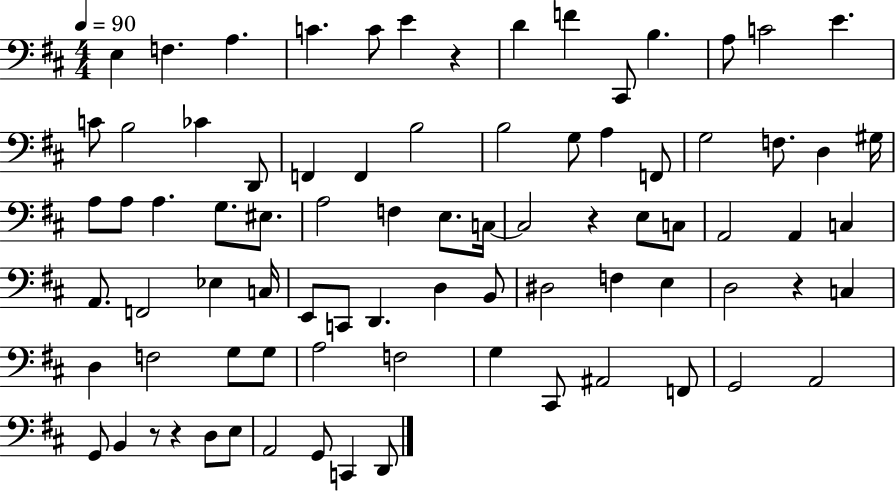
X:1
T:
M:4/4
L:1/8
Q:1/4=90
K:D clef=bass
E,2 =F,3 A,3 | =C3 =C E2 z2 | D2 =F2 C,, B,3 | A, =C4 E3 |
=C B,4 _C2 D,, | =F,,2 =F,,2 B,4 | B,4 G, A,2 =F,, | G,4 =F,3/2 D,2 ^G,/2 |
A, A, A,3 G,3/2 ^E,3/2 | A,4 =F,2 E,3/2 =C,/2- | =C,4 z2 E, =C, | A,,4 A,,2 =C,2 |
A,,3/2 =F,,4 _E,2 =C,/2 | E,, =C,, D,,3 D,2 B,, | ^D,4 =F,2 E,2 | D,4 z2 =C,2 |
D,2 =F,4 G, G, | A,4 =F,4 | G,2 C,, ^A,,4 =F,, | G,,4 A,,4 |
G,, B,,2 z z2 D, E, | A,,4 G,, =C,,2 D,, |]